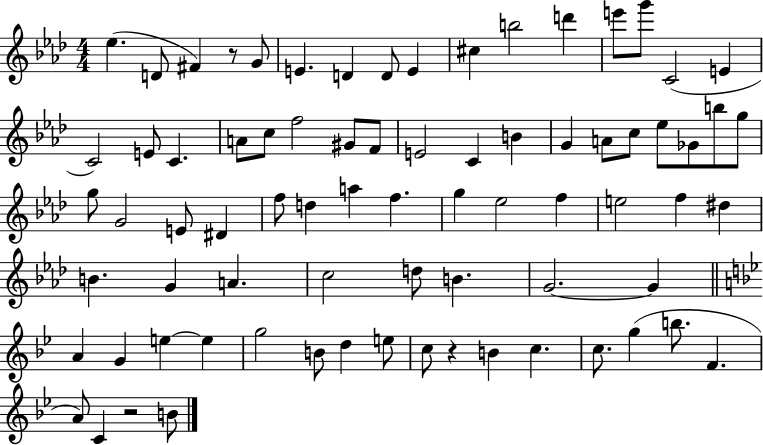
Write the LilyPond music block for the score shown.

{
  \clef treble
  \numericTimeSignature
  \time 4/4
  \key aes \major
  ees''4.( d'8 fis'4) r8 g'8 | e'4. d'4 d'8 e'4 | cis''4 b''2 d'''4 | e'''8 g'''8 c'2( e'4 | \break c'2) e'8 c'4. | a'8 c''8 f''2 gis'8 f'8 | e'2 c'4 b'4 | g'4 a'8 c''8 ees''8 ges'8 b''8 g''8 | \break g''8 g'2 e'8 dis'4 | f''8 d''4 a''4 f''4. | g''4 ees''2 f''4 | e''2 f''4 dis''4 | \break b'4. g'4 a'4. | c''2 d''8 b'4. | g'2.~ g'4 | \bar "||" \break \key bes \major a'4 g'4 e''4~ e''4 | g''2 b'8 d''4 e''8 | c''8 r4 b'4 c''4. | c''8. g''4( b''8. f'4. | \break a'8) c'4 r2 b'8 | \bar "|."
}